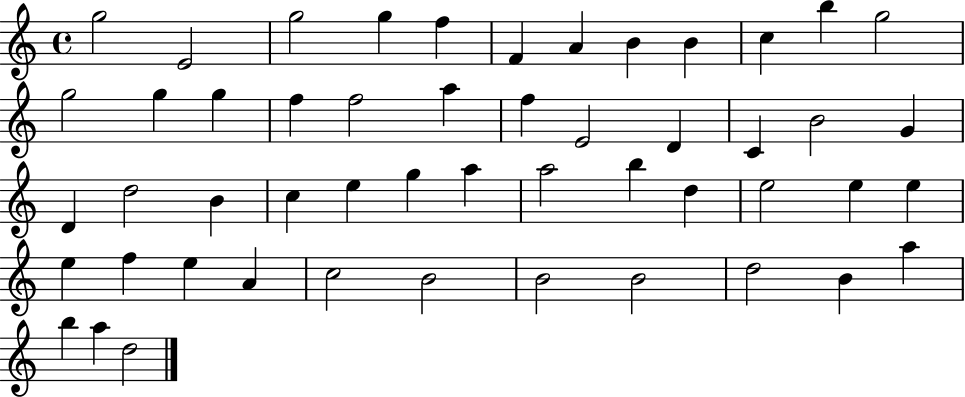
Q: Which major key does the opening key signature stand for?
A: C major